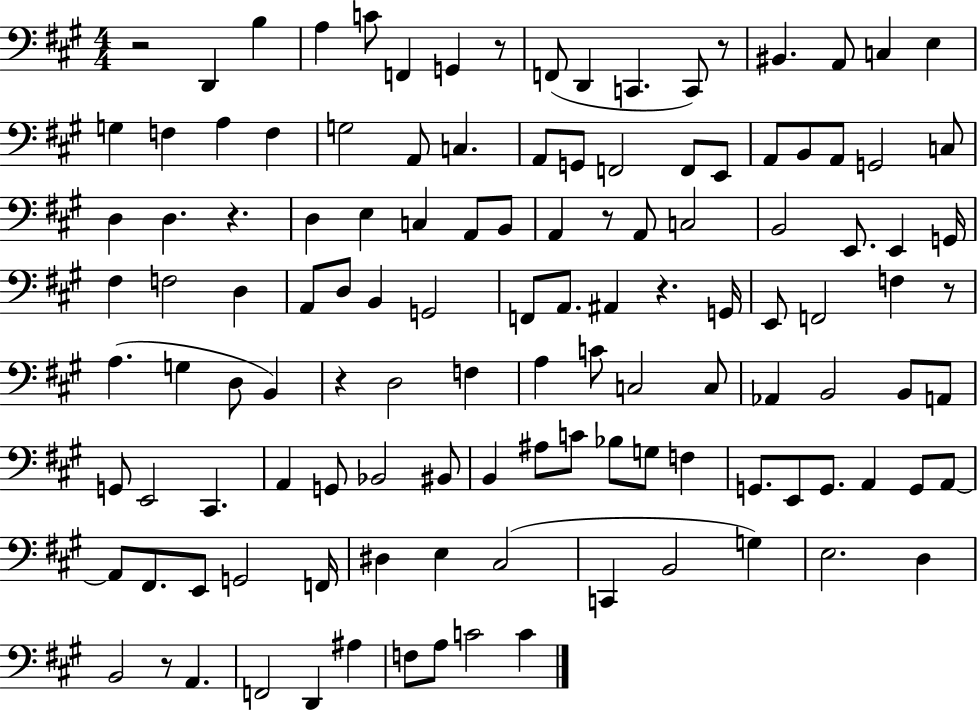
{
  \clef bass
  \numericTimeSignature
  \time 4/4
  \key a \major
  r2 d,4 b4 | a4 c'8 f,4 g,4 r8 | f,8( d,4 c,4. c,8) r8 | bis,4. a,8 c4 e4 | \break g4 f4 a4 f4 | g2 a,8 c4. | a,8 g,8 f,2 f,8 e,8 | a,8 b,8 a,8 g,2 c8 | \break d4 d4. r4. | d4 e4 c4 a,8 b,8 | a,4 r8 a,8 c2 | b,2 e,8. e,4 g,16 | \break fis4 f2 d4 | a,8 d8 b,4 g,2 | f,8 a,8. ais,4 r4. g,16 | e,8 f,2 f4 r8 | \break a4.( g4 d8 b,4) | r4 d2 f4 | a4 c'8 c2 c8 | aes,4 b,2 b,8 a,8 | \break g,8 e,2 cis,4. | a,4 g,8 bes,2 bis,8 | b,4 ais8 c'8 bes8 g8 f4 | g,8. e,8 g,8. a,4 g,8 a,8~ | \break a,8 fis,8. e,8 g,2 f,16 | dis4 e4 cis2( | c,4 b,2 g4) | e2. d4 | \break b,2 r8 a,4. | f,2 d,4 ais4 | f8 a8 c'2 c'4 | \bar "|."
}